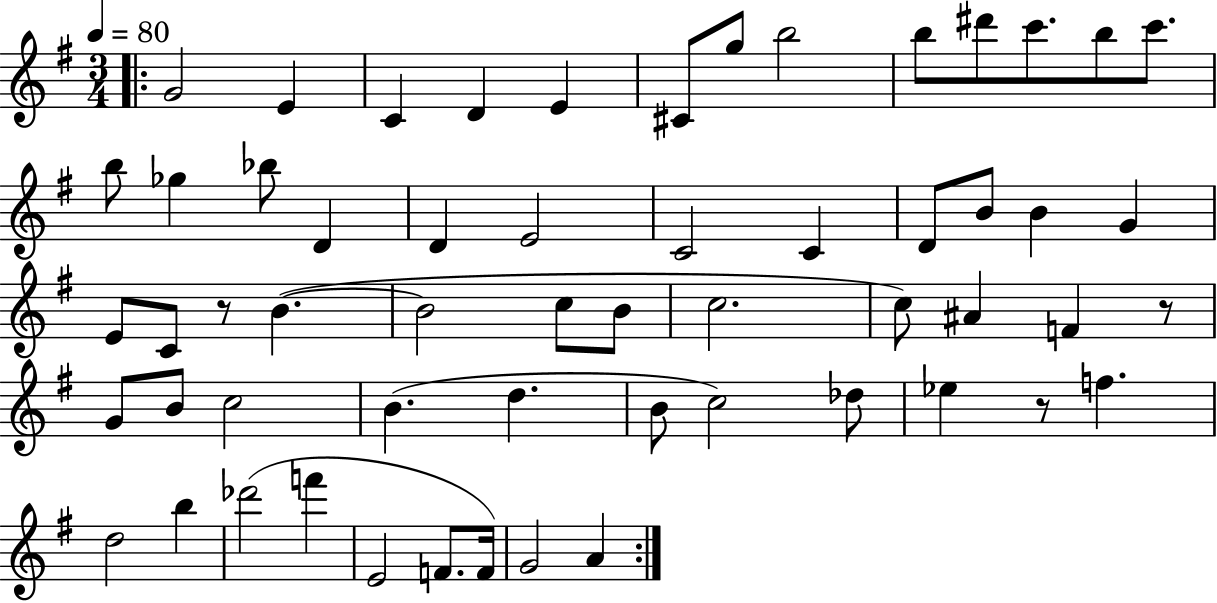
{
  \clef treble
  \numericTimeSignature
  \time 3/4
  \key g \major
  \tempo 4 = 80
  \repeat volta 2 { \bar ".|:" g'2 e'4 | c'4 d'4 e'4 | cis'8 g''8 b''2 | b''8 dis'''8 c'''8. b''8 c'''8. | \break b''8 ges''4 bes''8 d'4 | d'4 e'2 | c'2 c'4 | d'8 b'8 b'4 g'4 | \break e'8 c'8 r8 b'4.~( | b'2 c''8 b'8 | c''2. | c''8) ais'4 f'4 r8 | \break g'8 b'8 c''2 | b'4.( d''4. | b'8 c''2) des''8 | ees''4 r8 f''4. | \break d''2 b''4 | des'''2( f'''4 | e'2 f'8. f'16) | g'2 a'4 | \break }
}